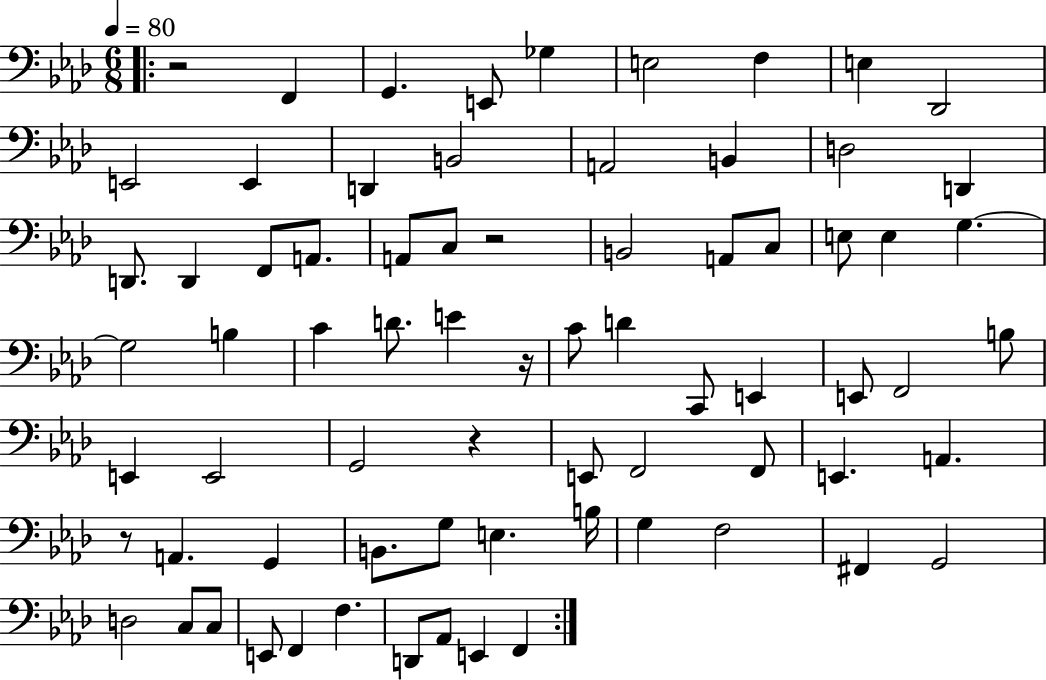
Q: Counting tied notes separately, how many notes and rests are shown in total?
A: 73